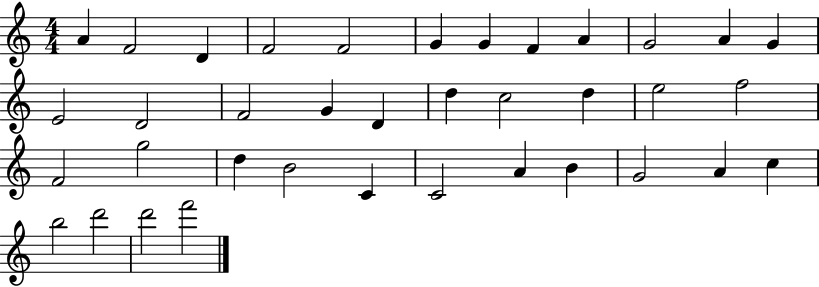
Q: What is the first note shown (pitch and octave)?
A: A4